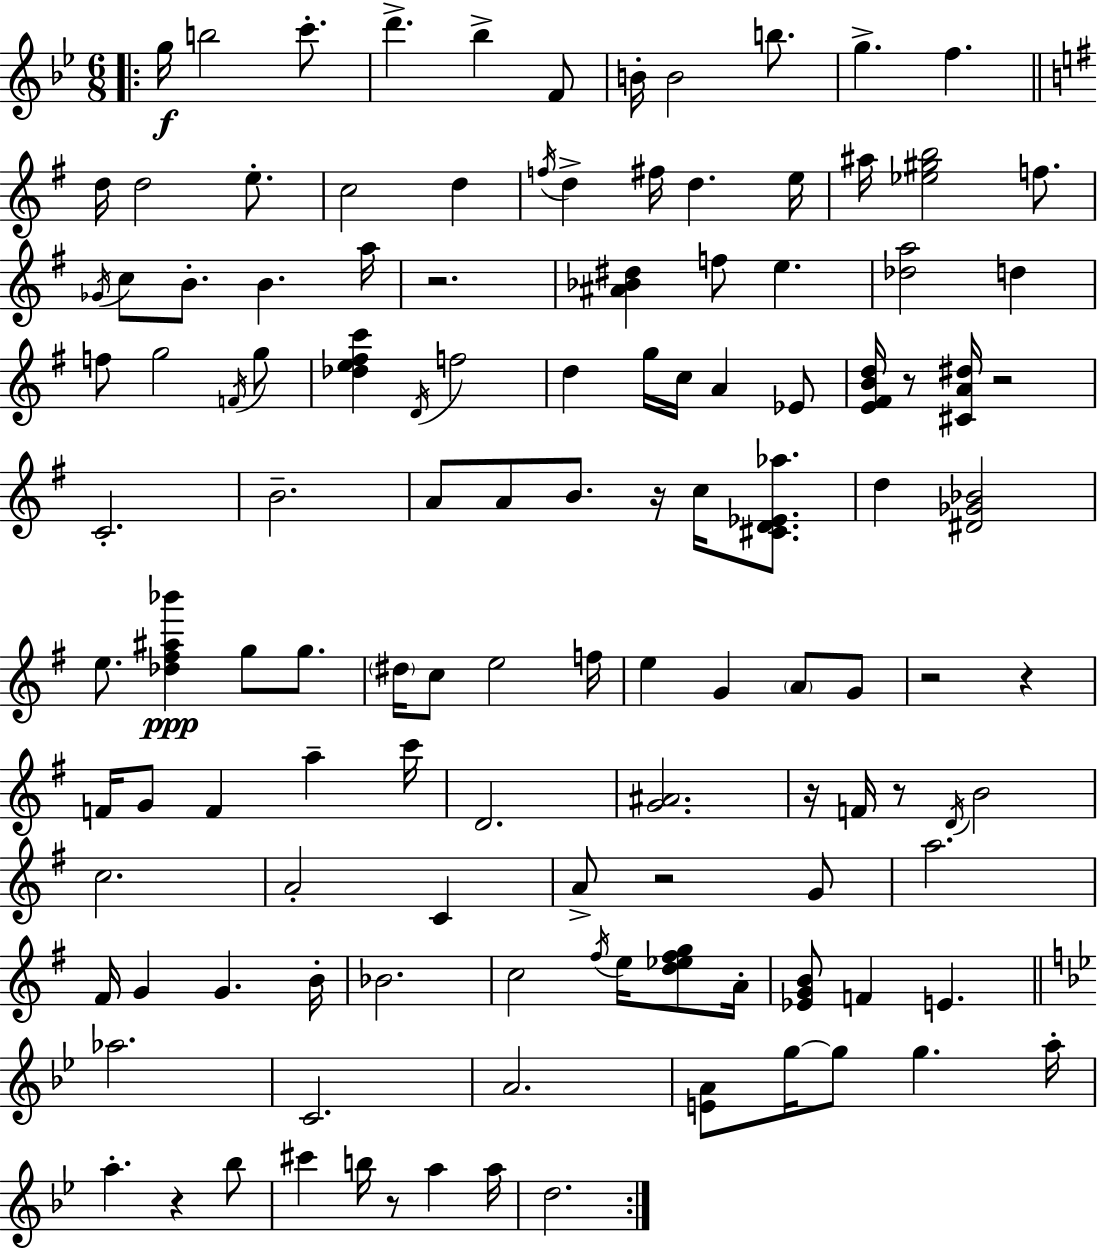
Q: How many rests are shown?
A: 11